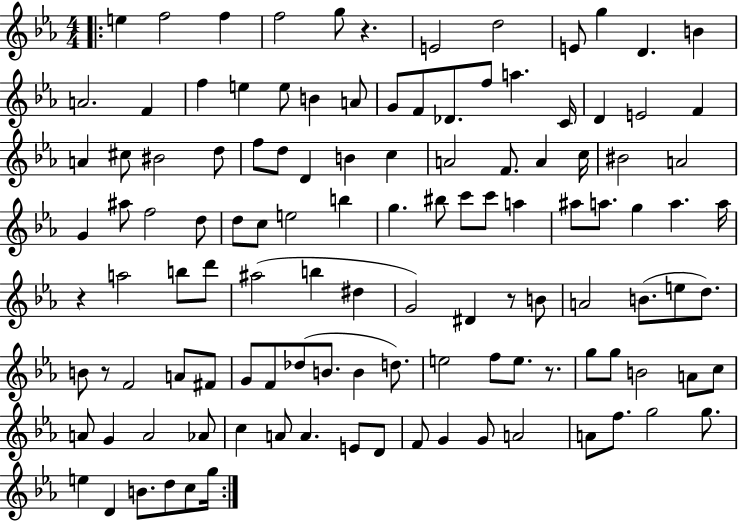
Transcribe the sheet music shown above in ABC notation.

X:1
T:
M:4/4
L:1/8
K:Eb
|: =e2 f4 f2 | f4 g z3 | =E4 d4 | =E g2 D3 =B2 |
=A6 F2 | f2 =e2 =e =B2 =A | G F _D3/2 f =a3 C/2 | D2 =E4 F2 |
=A2 ^c ^B4 d | f d D2 =B2 c2 | =A4 F3/2 =A2 c/2 | ^B4 =A4 |
G2 ^a f4 d | d c =e4 =b2 | g3 ^b c' c' =a2 | ^a =a3/2 g2 =a3 =a/2 |
z2 =a4 =b d' | (^a4 =b2 ^d2 | G4) ^D2 z =B | =A4 (=B3/2 =e d3/2) |
=B z F4 =A ^F | G F (_d =B3/2 =B2 =d3/2) | =e4 f =e3/2 z3/2 | g g =B4 =A c |
=A G2 =A4 _A | c2 =A =A3 =E D | F G2 G =A4 | =A f3/2 g4 g3/2 |
=e2 D2 =B3/2 d c g/2 :|